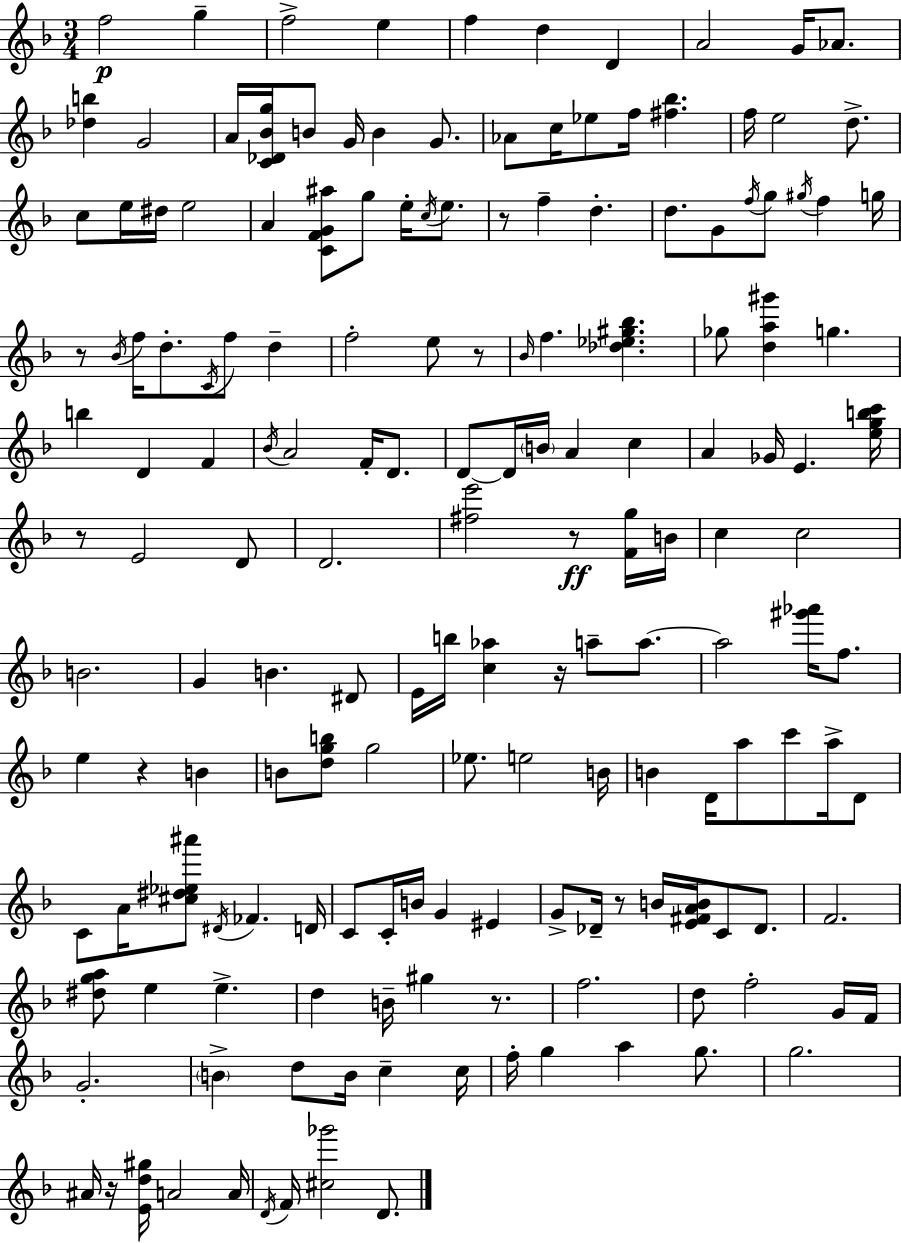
F5/h G5/q F5/h E5/q F5/q D5/q D4/q A4/h G4/s Ab4/e. [Db5,B5]/q G4/h A4/s [C4,Db4,Bb4,G5]/s B4/e G4/s B4/q G4/e. Ab4/e C5/s Eb5/e F5/s [F#5,Bb5]/q. F5/s E5/h D5/e. C5/e E5/s D#5/s E5/h A4/q [C4,F4,G4,A#5]/e G5/e E5/s {C5/s} E5/e. R/e F5/q D5/q. D5/e. G4/e {F5/s} G5/e {G#5/s} F5/q G5/s R/e {Bb4/s} F5/s D5/e. {C4/s} F5/e D5/q F5/h E5/e R/e {Bb4/s} F5/q. [Db5,Eb5,G#5,Bb5]/q. Gb5/e [D5,A5,G#6]/q G5/q. B5/q D4/q F4/q {Bb4/s} A4/h F4/s D4/e. D4/e D4/s B4/s A4/q C5/q A4/q Gb4/s E4/q. [E5,G5,B5,C6]/s R/e E4/h D4/e D4/h. [F#5,E6]/h R/e [F4,G5]/s B4/s C5/q C5/h B4/h. G4/q B4/q. D#4/e E4/s B5/s [C5,Ab5]/q R/s A5/e A5/e. A5/h [G#6,Ab6]/s F5/e. E5/q R/q B4/q B4/e [D5,G5,B5]/e G5/h Eb5/e. E5/h B4/s B4/q D4/s A5/e C6/e A5/s D4/e C4/e A4/s [C#5,D#5,Eb5,A#6]/e {D#4/s} Fb4/q. D4/s C4/e C4/s B4/s G4/q E#4/q G4/e Db4/s R/e B4/s [E4,F#4,A4,B4]/s C4/e Db4/e. F4/h. [D#5,G5,A5]/e E5/q E5/q. D5/q B4/s G#5/q R/e. F5/h. D5/e F5/h G4/s F4/s G4/h. B4/q D5/e B4/s C5/q C5/s F5/s G5/q A5/q G5/e. G5/h. A#4/s R/s [E4,D5,G#5]/s A4/h A4/s {D4/s} F4/s [C#5,Gb6]/h D4/e.